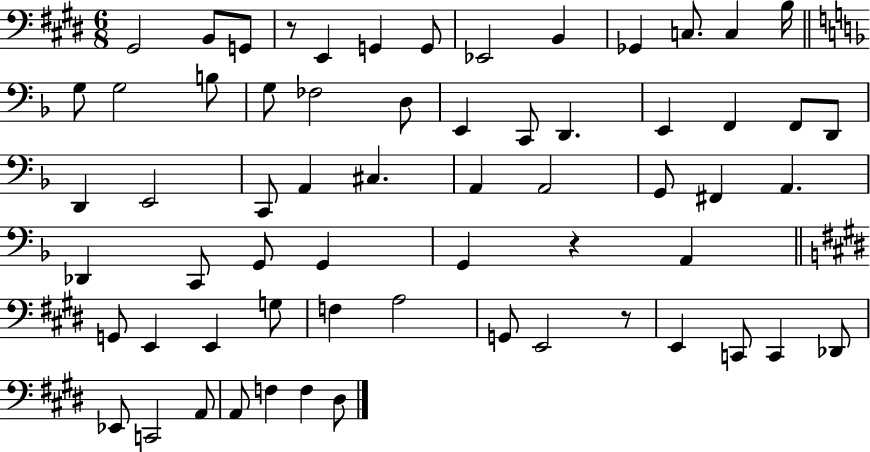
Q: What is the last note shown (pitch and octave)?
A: D#3